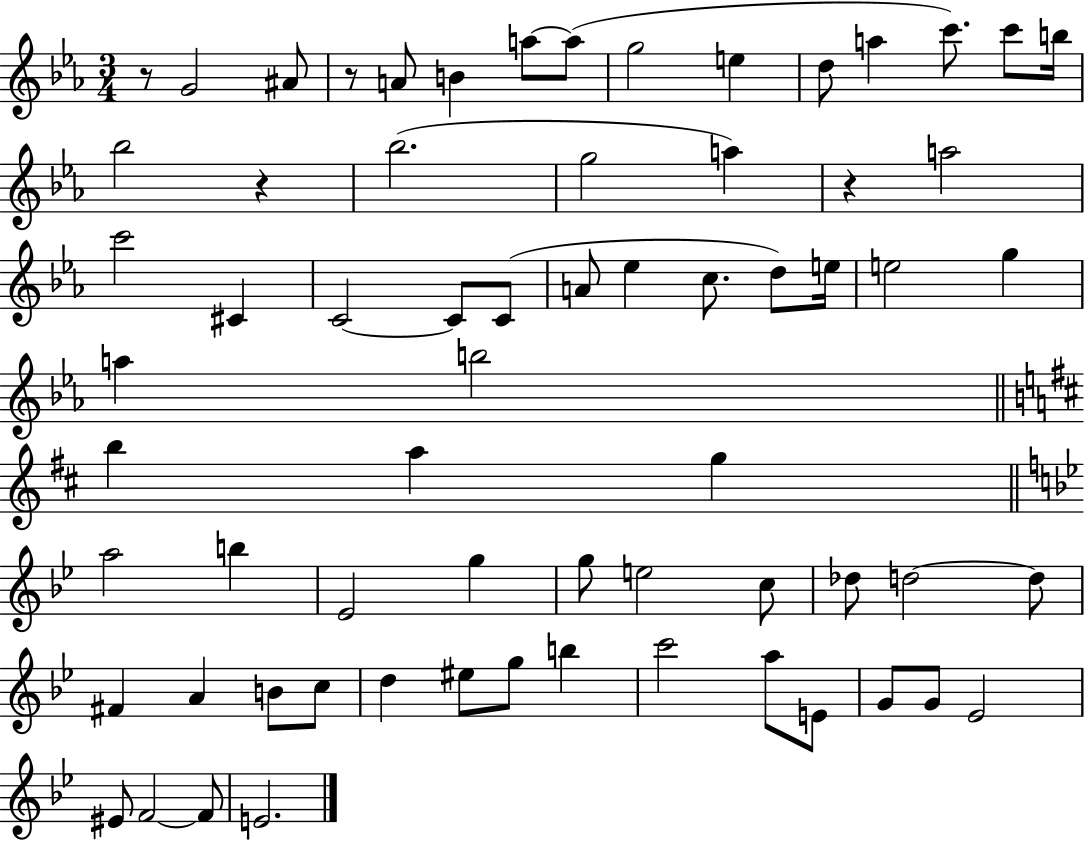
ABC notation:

X:1
T:
M:3/4
L:1/8
K:Eb
z G4 ^A | z =A =B2 =a- (=a | g4 =e2 | d =a2 c'3/2) c' =b/2 |
b4 z2 | (b6 | g4 =a2) | z2 =a4 |
c'4 ^C2 | C4- C (C | =A e2 c3/2 d) =e/2 | =e4 g2 |
=a2 =b4 ||
K:Bm
b2 a2 g2 ||
K:Bb
a4 =b2 | E4 g2 | g =e4 c | _d =d4- =d |
^F2 A2 =B c | d2 ^e g =b2 | c'4 a =E | G G E4 |
^E F4- F | =E6 |]